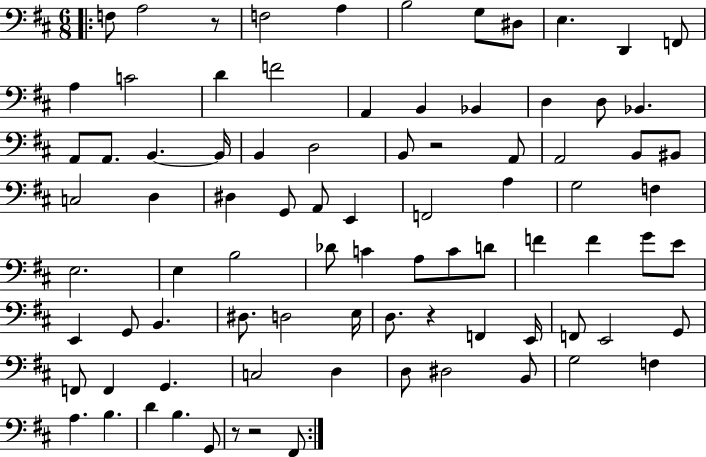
{
  \clef bass
  \numericTimeSignature
  \time 6/8
  \key d \major
  \repeat volta 2 { \bar ".|:" f8 a2 r8 | f2 a4 | b2 g8 dis8 | e4. d,4 f,8 | \break a4 c'2 | d'4 f'2 | a,4 b,4 bes,4 | d4 d8 bes,4. | \break a,8 a,8. b,4.~ b,16 | b,4 d2 | b,8 r2 a,8 | a,2 b,8 bis,8 | \break c2 d4 | dis4 g,8 a,8 e,4 | f,2 a4 | g2 f4 | \break e2. | e4 b2 | des'8 c'4 a8 c'8 d'8 | f'4 f'4 g'8 e'8 | \break e,4 g,8 b,4. | dis8. d2 e16 | d8. r4 f,4 e,16 | f,8 e,2 g,8 | \break f,8 f,4 g,4. | c2 d4 | d8 dis2 b,8 | g2 f4 | \break a4. b4. | d'4 b4. g,8 | r8 r2 fis,8 | }
}